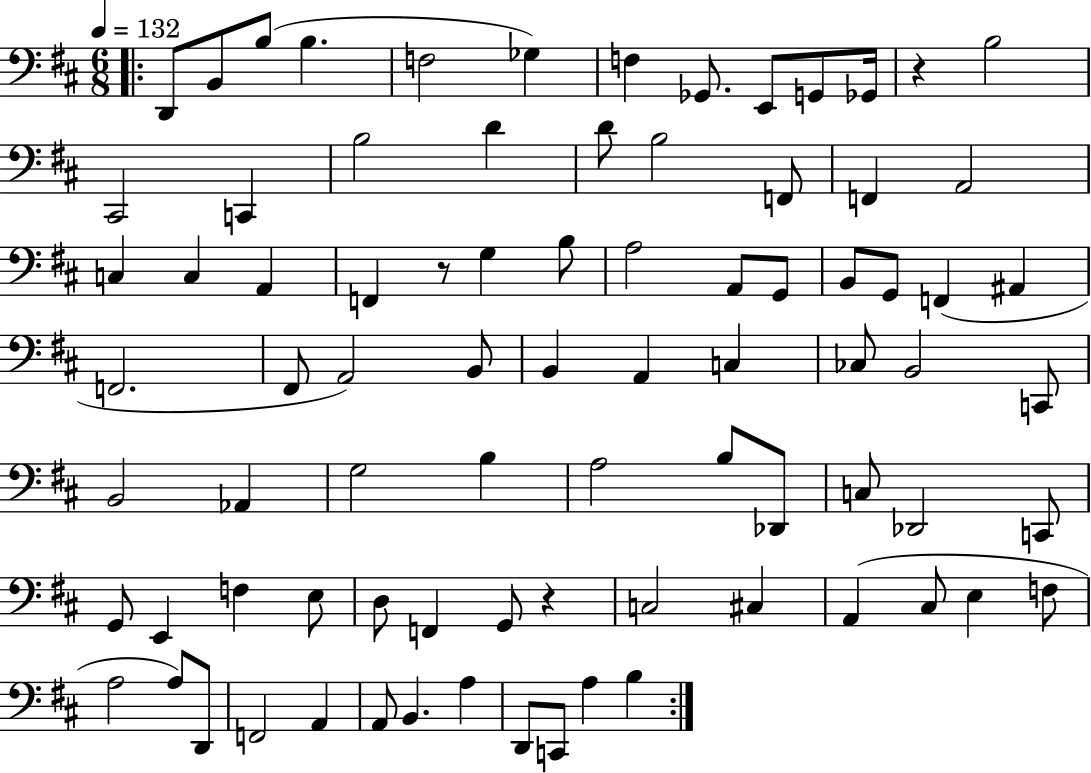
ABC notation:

X:1
T:
M:6/8
L:1/8
Q:1/4=132
K:D clef=bass
|: D,, B,, (B, B,3 | =F,4 _G,2) | =F,2 _G,,3/2 E,, =G,, _G,,/2 | z2 B,4 |
C,,4 =C,,2 | B,4 D2 | D B,4 =F,, | =F,,2 A,,4 |
=C,2 =C,2 A,,2 | =F,,2 z G,2 B, | A,4 A,, G,, | B,, G,, (=F,,2 ^A,,2 |
=F,,6 | F,, A,,4) B,, | B,,2 A,,2 =C,2 | _C, B,,4 =C,, |
B,,4 _A,,2 | G,4 B,2 | A,4 B, _D,, | =C, _D,,4 =C,, |
G,, E,,2 =F,2 E, | D, =F,,2 G,, z2 | =C,4 ^C,2 | (A,,2 C, E,2 =F, |
A,4 A,) D,, | =F,,4 A,,2 | A,, B,,3 A,2 | D,, =C,, A,2 B,2 :|